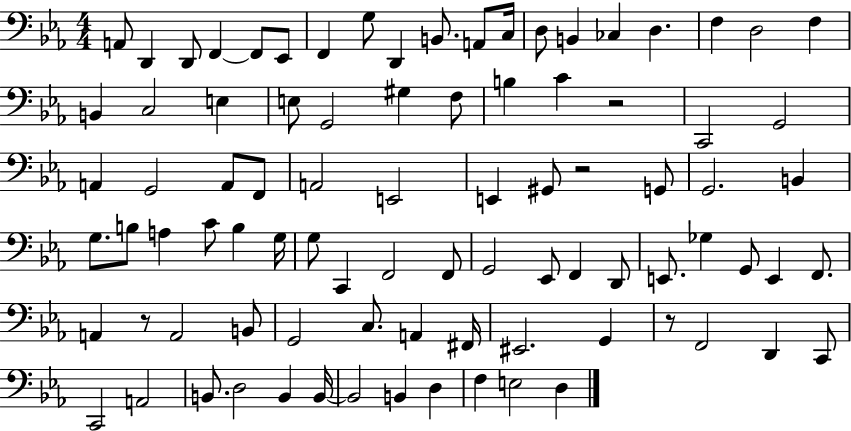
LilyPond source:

{
  \clef bass
  \numericTimeSignature
  \time 4/4
  \key ees \major
  a,8 d,4 d,8 f,4~ f,8 ees,8 | f,4 g8 d,4 b,8. a,8 c16 | d8 b,4 ces4 d4. | f4 d2 f4 | \break b,4 c2 e4 | e8 g,2 gis4 f8 | b4 c'4 r2 | c,2 g,2 | \break a,4 g,2 a,8 f,8 | a,2 e,2 | e,4 gis,8 r2 g,8 | g,2. b,4 | \break g8. b8 a4 c'8 b4 g16 | g8 c,4 f,2 f,8 | g,2 ees,8 f,4 d,8 | e,8. ges4 g,8 e,4 f,8. | \break a,4 r8 a,2 b,8 | g,2 c8. a,4 fis,16 | eis,2. g,4 | r8 f,2 d,4 c,8 | \break c,2 a,2 | b,8. d2 b,4 b,16~ | b,2 b,4 d4 | f4 e2 d4 | \break \bar "|."
}